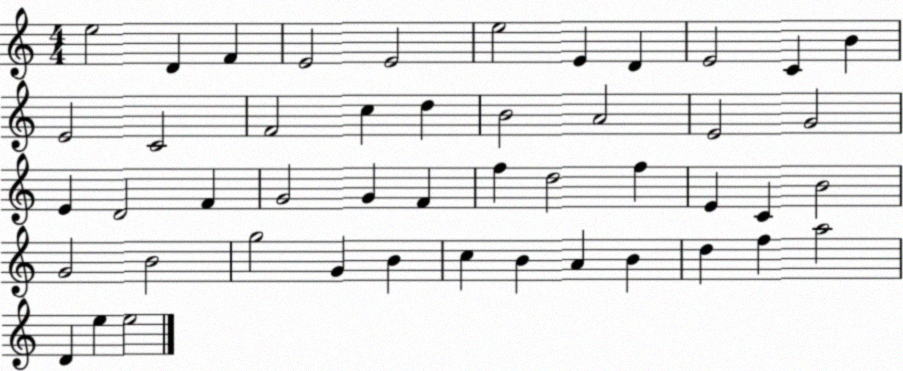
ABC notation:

X:1
T:
M:4/4
L:1/8
K:C
e4 D2 F2 | E4 E4 | e4 E2 D2 | E4 C2 B2 |
E4 C4 | F4 c2 d2 | B4 A4 | E4 G4 |
E2 D4 F2 | G4 G2 F2 | f2 d4 f2 | E2 C2 B4 |
G4 B4 | g4 G2 B2 | c2 B2 A2 B2 | d2 f2 a4 |
D2 e2 e4 |]